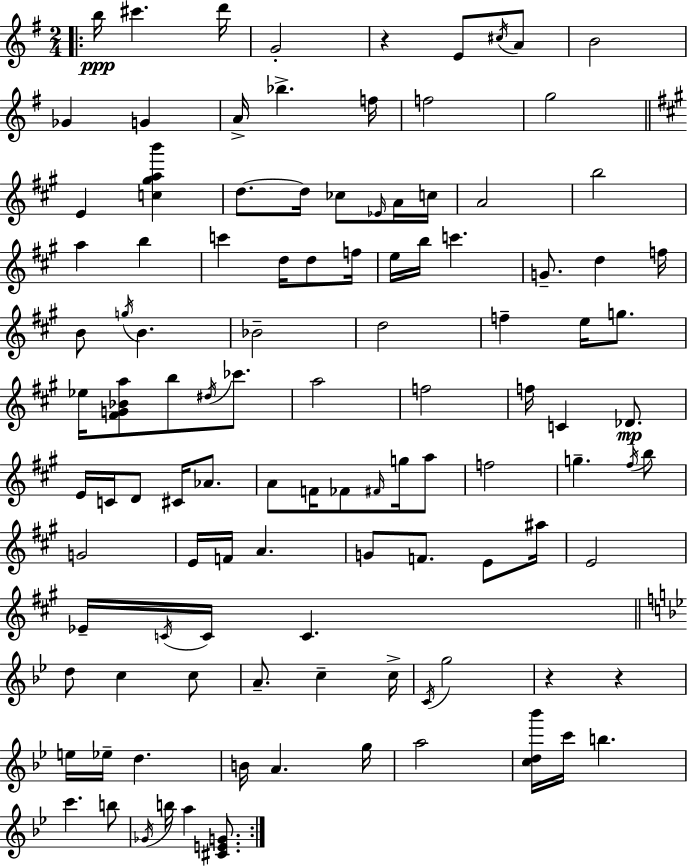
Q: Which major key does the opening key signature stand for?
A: G major